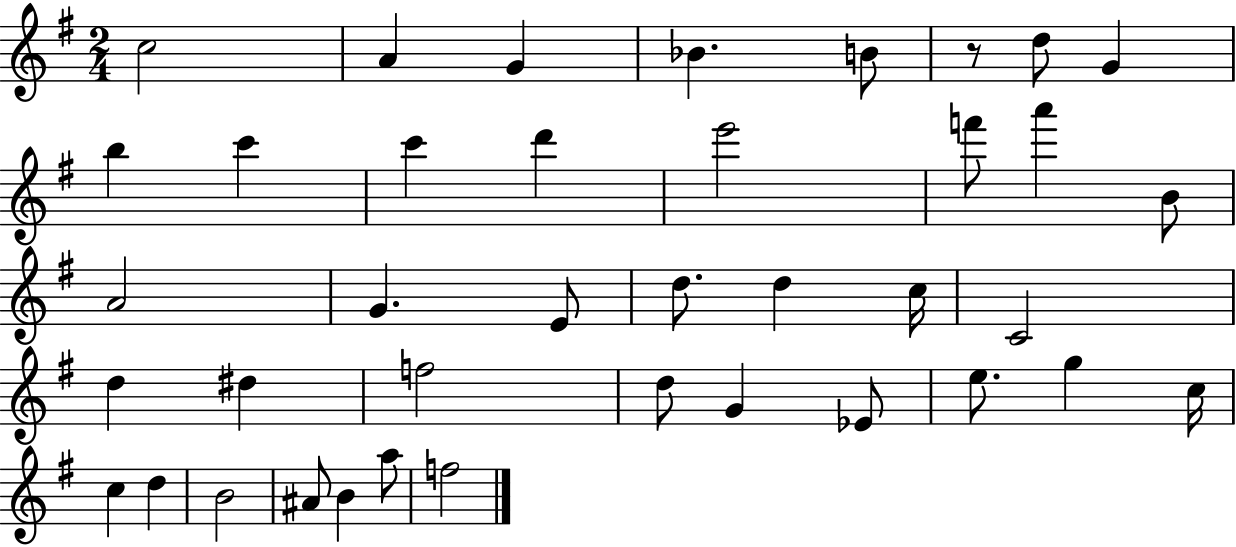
{
  \clef treble
  \numericTimeSignature
  \time 2/4
  \key g \major
  c''2 | a'4 g'4 | bes'4. b'8 | r8 d''8 g'4 | \break b''4 c'''4 | c'''4 d'''4 | e'''2 | f'''8 a'''4 b'8 | \break a'2 | g'4. e'8 | d''8. d''4 c''16 | c'2 | \break d''4 dis''4 | f''2 | d''8 g'4 ees'8 | e''8. g''4 c''16 | \break c''4 d''4 | b'2 | ais'8 b'4 a''8 | f''2 | \break \bar "|."
}